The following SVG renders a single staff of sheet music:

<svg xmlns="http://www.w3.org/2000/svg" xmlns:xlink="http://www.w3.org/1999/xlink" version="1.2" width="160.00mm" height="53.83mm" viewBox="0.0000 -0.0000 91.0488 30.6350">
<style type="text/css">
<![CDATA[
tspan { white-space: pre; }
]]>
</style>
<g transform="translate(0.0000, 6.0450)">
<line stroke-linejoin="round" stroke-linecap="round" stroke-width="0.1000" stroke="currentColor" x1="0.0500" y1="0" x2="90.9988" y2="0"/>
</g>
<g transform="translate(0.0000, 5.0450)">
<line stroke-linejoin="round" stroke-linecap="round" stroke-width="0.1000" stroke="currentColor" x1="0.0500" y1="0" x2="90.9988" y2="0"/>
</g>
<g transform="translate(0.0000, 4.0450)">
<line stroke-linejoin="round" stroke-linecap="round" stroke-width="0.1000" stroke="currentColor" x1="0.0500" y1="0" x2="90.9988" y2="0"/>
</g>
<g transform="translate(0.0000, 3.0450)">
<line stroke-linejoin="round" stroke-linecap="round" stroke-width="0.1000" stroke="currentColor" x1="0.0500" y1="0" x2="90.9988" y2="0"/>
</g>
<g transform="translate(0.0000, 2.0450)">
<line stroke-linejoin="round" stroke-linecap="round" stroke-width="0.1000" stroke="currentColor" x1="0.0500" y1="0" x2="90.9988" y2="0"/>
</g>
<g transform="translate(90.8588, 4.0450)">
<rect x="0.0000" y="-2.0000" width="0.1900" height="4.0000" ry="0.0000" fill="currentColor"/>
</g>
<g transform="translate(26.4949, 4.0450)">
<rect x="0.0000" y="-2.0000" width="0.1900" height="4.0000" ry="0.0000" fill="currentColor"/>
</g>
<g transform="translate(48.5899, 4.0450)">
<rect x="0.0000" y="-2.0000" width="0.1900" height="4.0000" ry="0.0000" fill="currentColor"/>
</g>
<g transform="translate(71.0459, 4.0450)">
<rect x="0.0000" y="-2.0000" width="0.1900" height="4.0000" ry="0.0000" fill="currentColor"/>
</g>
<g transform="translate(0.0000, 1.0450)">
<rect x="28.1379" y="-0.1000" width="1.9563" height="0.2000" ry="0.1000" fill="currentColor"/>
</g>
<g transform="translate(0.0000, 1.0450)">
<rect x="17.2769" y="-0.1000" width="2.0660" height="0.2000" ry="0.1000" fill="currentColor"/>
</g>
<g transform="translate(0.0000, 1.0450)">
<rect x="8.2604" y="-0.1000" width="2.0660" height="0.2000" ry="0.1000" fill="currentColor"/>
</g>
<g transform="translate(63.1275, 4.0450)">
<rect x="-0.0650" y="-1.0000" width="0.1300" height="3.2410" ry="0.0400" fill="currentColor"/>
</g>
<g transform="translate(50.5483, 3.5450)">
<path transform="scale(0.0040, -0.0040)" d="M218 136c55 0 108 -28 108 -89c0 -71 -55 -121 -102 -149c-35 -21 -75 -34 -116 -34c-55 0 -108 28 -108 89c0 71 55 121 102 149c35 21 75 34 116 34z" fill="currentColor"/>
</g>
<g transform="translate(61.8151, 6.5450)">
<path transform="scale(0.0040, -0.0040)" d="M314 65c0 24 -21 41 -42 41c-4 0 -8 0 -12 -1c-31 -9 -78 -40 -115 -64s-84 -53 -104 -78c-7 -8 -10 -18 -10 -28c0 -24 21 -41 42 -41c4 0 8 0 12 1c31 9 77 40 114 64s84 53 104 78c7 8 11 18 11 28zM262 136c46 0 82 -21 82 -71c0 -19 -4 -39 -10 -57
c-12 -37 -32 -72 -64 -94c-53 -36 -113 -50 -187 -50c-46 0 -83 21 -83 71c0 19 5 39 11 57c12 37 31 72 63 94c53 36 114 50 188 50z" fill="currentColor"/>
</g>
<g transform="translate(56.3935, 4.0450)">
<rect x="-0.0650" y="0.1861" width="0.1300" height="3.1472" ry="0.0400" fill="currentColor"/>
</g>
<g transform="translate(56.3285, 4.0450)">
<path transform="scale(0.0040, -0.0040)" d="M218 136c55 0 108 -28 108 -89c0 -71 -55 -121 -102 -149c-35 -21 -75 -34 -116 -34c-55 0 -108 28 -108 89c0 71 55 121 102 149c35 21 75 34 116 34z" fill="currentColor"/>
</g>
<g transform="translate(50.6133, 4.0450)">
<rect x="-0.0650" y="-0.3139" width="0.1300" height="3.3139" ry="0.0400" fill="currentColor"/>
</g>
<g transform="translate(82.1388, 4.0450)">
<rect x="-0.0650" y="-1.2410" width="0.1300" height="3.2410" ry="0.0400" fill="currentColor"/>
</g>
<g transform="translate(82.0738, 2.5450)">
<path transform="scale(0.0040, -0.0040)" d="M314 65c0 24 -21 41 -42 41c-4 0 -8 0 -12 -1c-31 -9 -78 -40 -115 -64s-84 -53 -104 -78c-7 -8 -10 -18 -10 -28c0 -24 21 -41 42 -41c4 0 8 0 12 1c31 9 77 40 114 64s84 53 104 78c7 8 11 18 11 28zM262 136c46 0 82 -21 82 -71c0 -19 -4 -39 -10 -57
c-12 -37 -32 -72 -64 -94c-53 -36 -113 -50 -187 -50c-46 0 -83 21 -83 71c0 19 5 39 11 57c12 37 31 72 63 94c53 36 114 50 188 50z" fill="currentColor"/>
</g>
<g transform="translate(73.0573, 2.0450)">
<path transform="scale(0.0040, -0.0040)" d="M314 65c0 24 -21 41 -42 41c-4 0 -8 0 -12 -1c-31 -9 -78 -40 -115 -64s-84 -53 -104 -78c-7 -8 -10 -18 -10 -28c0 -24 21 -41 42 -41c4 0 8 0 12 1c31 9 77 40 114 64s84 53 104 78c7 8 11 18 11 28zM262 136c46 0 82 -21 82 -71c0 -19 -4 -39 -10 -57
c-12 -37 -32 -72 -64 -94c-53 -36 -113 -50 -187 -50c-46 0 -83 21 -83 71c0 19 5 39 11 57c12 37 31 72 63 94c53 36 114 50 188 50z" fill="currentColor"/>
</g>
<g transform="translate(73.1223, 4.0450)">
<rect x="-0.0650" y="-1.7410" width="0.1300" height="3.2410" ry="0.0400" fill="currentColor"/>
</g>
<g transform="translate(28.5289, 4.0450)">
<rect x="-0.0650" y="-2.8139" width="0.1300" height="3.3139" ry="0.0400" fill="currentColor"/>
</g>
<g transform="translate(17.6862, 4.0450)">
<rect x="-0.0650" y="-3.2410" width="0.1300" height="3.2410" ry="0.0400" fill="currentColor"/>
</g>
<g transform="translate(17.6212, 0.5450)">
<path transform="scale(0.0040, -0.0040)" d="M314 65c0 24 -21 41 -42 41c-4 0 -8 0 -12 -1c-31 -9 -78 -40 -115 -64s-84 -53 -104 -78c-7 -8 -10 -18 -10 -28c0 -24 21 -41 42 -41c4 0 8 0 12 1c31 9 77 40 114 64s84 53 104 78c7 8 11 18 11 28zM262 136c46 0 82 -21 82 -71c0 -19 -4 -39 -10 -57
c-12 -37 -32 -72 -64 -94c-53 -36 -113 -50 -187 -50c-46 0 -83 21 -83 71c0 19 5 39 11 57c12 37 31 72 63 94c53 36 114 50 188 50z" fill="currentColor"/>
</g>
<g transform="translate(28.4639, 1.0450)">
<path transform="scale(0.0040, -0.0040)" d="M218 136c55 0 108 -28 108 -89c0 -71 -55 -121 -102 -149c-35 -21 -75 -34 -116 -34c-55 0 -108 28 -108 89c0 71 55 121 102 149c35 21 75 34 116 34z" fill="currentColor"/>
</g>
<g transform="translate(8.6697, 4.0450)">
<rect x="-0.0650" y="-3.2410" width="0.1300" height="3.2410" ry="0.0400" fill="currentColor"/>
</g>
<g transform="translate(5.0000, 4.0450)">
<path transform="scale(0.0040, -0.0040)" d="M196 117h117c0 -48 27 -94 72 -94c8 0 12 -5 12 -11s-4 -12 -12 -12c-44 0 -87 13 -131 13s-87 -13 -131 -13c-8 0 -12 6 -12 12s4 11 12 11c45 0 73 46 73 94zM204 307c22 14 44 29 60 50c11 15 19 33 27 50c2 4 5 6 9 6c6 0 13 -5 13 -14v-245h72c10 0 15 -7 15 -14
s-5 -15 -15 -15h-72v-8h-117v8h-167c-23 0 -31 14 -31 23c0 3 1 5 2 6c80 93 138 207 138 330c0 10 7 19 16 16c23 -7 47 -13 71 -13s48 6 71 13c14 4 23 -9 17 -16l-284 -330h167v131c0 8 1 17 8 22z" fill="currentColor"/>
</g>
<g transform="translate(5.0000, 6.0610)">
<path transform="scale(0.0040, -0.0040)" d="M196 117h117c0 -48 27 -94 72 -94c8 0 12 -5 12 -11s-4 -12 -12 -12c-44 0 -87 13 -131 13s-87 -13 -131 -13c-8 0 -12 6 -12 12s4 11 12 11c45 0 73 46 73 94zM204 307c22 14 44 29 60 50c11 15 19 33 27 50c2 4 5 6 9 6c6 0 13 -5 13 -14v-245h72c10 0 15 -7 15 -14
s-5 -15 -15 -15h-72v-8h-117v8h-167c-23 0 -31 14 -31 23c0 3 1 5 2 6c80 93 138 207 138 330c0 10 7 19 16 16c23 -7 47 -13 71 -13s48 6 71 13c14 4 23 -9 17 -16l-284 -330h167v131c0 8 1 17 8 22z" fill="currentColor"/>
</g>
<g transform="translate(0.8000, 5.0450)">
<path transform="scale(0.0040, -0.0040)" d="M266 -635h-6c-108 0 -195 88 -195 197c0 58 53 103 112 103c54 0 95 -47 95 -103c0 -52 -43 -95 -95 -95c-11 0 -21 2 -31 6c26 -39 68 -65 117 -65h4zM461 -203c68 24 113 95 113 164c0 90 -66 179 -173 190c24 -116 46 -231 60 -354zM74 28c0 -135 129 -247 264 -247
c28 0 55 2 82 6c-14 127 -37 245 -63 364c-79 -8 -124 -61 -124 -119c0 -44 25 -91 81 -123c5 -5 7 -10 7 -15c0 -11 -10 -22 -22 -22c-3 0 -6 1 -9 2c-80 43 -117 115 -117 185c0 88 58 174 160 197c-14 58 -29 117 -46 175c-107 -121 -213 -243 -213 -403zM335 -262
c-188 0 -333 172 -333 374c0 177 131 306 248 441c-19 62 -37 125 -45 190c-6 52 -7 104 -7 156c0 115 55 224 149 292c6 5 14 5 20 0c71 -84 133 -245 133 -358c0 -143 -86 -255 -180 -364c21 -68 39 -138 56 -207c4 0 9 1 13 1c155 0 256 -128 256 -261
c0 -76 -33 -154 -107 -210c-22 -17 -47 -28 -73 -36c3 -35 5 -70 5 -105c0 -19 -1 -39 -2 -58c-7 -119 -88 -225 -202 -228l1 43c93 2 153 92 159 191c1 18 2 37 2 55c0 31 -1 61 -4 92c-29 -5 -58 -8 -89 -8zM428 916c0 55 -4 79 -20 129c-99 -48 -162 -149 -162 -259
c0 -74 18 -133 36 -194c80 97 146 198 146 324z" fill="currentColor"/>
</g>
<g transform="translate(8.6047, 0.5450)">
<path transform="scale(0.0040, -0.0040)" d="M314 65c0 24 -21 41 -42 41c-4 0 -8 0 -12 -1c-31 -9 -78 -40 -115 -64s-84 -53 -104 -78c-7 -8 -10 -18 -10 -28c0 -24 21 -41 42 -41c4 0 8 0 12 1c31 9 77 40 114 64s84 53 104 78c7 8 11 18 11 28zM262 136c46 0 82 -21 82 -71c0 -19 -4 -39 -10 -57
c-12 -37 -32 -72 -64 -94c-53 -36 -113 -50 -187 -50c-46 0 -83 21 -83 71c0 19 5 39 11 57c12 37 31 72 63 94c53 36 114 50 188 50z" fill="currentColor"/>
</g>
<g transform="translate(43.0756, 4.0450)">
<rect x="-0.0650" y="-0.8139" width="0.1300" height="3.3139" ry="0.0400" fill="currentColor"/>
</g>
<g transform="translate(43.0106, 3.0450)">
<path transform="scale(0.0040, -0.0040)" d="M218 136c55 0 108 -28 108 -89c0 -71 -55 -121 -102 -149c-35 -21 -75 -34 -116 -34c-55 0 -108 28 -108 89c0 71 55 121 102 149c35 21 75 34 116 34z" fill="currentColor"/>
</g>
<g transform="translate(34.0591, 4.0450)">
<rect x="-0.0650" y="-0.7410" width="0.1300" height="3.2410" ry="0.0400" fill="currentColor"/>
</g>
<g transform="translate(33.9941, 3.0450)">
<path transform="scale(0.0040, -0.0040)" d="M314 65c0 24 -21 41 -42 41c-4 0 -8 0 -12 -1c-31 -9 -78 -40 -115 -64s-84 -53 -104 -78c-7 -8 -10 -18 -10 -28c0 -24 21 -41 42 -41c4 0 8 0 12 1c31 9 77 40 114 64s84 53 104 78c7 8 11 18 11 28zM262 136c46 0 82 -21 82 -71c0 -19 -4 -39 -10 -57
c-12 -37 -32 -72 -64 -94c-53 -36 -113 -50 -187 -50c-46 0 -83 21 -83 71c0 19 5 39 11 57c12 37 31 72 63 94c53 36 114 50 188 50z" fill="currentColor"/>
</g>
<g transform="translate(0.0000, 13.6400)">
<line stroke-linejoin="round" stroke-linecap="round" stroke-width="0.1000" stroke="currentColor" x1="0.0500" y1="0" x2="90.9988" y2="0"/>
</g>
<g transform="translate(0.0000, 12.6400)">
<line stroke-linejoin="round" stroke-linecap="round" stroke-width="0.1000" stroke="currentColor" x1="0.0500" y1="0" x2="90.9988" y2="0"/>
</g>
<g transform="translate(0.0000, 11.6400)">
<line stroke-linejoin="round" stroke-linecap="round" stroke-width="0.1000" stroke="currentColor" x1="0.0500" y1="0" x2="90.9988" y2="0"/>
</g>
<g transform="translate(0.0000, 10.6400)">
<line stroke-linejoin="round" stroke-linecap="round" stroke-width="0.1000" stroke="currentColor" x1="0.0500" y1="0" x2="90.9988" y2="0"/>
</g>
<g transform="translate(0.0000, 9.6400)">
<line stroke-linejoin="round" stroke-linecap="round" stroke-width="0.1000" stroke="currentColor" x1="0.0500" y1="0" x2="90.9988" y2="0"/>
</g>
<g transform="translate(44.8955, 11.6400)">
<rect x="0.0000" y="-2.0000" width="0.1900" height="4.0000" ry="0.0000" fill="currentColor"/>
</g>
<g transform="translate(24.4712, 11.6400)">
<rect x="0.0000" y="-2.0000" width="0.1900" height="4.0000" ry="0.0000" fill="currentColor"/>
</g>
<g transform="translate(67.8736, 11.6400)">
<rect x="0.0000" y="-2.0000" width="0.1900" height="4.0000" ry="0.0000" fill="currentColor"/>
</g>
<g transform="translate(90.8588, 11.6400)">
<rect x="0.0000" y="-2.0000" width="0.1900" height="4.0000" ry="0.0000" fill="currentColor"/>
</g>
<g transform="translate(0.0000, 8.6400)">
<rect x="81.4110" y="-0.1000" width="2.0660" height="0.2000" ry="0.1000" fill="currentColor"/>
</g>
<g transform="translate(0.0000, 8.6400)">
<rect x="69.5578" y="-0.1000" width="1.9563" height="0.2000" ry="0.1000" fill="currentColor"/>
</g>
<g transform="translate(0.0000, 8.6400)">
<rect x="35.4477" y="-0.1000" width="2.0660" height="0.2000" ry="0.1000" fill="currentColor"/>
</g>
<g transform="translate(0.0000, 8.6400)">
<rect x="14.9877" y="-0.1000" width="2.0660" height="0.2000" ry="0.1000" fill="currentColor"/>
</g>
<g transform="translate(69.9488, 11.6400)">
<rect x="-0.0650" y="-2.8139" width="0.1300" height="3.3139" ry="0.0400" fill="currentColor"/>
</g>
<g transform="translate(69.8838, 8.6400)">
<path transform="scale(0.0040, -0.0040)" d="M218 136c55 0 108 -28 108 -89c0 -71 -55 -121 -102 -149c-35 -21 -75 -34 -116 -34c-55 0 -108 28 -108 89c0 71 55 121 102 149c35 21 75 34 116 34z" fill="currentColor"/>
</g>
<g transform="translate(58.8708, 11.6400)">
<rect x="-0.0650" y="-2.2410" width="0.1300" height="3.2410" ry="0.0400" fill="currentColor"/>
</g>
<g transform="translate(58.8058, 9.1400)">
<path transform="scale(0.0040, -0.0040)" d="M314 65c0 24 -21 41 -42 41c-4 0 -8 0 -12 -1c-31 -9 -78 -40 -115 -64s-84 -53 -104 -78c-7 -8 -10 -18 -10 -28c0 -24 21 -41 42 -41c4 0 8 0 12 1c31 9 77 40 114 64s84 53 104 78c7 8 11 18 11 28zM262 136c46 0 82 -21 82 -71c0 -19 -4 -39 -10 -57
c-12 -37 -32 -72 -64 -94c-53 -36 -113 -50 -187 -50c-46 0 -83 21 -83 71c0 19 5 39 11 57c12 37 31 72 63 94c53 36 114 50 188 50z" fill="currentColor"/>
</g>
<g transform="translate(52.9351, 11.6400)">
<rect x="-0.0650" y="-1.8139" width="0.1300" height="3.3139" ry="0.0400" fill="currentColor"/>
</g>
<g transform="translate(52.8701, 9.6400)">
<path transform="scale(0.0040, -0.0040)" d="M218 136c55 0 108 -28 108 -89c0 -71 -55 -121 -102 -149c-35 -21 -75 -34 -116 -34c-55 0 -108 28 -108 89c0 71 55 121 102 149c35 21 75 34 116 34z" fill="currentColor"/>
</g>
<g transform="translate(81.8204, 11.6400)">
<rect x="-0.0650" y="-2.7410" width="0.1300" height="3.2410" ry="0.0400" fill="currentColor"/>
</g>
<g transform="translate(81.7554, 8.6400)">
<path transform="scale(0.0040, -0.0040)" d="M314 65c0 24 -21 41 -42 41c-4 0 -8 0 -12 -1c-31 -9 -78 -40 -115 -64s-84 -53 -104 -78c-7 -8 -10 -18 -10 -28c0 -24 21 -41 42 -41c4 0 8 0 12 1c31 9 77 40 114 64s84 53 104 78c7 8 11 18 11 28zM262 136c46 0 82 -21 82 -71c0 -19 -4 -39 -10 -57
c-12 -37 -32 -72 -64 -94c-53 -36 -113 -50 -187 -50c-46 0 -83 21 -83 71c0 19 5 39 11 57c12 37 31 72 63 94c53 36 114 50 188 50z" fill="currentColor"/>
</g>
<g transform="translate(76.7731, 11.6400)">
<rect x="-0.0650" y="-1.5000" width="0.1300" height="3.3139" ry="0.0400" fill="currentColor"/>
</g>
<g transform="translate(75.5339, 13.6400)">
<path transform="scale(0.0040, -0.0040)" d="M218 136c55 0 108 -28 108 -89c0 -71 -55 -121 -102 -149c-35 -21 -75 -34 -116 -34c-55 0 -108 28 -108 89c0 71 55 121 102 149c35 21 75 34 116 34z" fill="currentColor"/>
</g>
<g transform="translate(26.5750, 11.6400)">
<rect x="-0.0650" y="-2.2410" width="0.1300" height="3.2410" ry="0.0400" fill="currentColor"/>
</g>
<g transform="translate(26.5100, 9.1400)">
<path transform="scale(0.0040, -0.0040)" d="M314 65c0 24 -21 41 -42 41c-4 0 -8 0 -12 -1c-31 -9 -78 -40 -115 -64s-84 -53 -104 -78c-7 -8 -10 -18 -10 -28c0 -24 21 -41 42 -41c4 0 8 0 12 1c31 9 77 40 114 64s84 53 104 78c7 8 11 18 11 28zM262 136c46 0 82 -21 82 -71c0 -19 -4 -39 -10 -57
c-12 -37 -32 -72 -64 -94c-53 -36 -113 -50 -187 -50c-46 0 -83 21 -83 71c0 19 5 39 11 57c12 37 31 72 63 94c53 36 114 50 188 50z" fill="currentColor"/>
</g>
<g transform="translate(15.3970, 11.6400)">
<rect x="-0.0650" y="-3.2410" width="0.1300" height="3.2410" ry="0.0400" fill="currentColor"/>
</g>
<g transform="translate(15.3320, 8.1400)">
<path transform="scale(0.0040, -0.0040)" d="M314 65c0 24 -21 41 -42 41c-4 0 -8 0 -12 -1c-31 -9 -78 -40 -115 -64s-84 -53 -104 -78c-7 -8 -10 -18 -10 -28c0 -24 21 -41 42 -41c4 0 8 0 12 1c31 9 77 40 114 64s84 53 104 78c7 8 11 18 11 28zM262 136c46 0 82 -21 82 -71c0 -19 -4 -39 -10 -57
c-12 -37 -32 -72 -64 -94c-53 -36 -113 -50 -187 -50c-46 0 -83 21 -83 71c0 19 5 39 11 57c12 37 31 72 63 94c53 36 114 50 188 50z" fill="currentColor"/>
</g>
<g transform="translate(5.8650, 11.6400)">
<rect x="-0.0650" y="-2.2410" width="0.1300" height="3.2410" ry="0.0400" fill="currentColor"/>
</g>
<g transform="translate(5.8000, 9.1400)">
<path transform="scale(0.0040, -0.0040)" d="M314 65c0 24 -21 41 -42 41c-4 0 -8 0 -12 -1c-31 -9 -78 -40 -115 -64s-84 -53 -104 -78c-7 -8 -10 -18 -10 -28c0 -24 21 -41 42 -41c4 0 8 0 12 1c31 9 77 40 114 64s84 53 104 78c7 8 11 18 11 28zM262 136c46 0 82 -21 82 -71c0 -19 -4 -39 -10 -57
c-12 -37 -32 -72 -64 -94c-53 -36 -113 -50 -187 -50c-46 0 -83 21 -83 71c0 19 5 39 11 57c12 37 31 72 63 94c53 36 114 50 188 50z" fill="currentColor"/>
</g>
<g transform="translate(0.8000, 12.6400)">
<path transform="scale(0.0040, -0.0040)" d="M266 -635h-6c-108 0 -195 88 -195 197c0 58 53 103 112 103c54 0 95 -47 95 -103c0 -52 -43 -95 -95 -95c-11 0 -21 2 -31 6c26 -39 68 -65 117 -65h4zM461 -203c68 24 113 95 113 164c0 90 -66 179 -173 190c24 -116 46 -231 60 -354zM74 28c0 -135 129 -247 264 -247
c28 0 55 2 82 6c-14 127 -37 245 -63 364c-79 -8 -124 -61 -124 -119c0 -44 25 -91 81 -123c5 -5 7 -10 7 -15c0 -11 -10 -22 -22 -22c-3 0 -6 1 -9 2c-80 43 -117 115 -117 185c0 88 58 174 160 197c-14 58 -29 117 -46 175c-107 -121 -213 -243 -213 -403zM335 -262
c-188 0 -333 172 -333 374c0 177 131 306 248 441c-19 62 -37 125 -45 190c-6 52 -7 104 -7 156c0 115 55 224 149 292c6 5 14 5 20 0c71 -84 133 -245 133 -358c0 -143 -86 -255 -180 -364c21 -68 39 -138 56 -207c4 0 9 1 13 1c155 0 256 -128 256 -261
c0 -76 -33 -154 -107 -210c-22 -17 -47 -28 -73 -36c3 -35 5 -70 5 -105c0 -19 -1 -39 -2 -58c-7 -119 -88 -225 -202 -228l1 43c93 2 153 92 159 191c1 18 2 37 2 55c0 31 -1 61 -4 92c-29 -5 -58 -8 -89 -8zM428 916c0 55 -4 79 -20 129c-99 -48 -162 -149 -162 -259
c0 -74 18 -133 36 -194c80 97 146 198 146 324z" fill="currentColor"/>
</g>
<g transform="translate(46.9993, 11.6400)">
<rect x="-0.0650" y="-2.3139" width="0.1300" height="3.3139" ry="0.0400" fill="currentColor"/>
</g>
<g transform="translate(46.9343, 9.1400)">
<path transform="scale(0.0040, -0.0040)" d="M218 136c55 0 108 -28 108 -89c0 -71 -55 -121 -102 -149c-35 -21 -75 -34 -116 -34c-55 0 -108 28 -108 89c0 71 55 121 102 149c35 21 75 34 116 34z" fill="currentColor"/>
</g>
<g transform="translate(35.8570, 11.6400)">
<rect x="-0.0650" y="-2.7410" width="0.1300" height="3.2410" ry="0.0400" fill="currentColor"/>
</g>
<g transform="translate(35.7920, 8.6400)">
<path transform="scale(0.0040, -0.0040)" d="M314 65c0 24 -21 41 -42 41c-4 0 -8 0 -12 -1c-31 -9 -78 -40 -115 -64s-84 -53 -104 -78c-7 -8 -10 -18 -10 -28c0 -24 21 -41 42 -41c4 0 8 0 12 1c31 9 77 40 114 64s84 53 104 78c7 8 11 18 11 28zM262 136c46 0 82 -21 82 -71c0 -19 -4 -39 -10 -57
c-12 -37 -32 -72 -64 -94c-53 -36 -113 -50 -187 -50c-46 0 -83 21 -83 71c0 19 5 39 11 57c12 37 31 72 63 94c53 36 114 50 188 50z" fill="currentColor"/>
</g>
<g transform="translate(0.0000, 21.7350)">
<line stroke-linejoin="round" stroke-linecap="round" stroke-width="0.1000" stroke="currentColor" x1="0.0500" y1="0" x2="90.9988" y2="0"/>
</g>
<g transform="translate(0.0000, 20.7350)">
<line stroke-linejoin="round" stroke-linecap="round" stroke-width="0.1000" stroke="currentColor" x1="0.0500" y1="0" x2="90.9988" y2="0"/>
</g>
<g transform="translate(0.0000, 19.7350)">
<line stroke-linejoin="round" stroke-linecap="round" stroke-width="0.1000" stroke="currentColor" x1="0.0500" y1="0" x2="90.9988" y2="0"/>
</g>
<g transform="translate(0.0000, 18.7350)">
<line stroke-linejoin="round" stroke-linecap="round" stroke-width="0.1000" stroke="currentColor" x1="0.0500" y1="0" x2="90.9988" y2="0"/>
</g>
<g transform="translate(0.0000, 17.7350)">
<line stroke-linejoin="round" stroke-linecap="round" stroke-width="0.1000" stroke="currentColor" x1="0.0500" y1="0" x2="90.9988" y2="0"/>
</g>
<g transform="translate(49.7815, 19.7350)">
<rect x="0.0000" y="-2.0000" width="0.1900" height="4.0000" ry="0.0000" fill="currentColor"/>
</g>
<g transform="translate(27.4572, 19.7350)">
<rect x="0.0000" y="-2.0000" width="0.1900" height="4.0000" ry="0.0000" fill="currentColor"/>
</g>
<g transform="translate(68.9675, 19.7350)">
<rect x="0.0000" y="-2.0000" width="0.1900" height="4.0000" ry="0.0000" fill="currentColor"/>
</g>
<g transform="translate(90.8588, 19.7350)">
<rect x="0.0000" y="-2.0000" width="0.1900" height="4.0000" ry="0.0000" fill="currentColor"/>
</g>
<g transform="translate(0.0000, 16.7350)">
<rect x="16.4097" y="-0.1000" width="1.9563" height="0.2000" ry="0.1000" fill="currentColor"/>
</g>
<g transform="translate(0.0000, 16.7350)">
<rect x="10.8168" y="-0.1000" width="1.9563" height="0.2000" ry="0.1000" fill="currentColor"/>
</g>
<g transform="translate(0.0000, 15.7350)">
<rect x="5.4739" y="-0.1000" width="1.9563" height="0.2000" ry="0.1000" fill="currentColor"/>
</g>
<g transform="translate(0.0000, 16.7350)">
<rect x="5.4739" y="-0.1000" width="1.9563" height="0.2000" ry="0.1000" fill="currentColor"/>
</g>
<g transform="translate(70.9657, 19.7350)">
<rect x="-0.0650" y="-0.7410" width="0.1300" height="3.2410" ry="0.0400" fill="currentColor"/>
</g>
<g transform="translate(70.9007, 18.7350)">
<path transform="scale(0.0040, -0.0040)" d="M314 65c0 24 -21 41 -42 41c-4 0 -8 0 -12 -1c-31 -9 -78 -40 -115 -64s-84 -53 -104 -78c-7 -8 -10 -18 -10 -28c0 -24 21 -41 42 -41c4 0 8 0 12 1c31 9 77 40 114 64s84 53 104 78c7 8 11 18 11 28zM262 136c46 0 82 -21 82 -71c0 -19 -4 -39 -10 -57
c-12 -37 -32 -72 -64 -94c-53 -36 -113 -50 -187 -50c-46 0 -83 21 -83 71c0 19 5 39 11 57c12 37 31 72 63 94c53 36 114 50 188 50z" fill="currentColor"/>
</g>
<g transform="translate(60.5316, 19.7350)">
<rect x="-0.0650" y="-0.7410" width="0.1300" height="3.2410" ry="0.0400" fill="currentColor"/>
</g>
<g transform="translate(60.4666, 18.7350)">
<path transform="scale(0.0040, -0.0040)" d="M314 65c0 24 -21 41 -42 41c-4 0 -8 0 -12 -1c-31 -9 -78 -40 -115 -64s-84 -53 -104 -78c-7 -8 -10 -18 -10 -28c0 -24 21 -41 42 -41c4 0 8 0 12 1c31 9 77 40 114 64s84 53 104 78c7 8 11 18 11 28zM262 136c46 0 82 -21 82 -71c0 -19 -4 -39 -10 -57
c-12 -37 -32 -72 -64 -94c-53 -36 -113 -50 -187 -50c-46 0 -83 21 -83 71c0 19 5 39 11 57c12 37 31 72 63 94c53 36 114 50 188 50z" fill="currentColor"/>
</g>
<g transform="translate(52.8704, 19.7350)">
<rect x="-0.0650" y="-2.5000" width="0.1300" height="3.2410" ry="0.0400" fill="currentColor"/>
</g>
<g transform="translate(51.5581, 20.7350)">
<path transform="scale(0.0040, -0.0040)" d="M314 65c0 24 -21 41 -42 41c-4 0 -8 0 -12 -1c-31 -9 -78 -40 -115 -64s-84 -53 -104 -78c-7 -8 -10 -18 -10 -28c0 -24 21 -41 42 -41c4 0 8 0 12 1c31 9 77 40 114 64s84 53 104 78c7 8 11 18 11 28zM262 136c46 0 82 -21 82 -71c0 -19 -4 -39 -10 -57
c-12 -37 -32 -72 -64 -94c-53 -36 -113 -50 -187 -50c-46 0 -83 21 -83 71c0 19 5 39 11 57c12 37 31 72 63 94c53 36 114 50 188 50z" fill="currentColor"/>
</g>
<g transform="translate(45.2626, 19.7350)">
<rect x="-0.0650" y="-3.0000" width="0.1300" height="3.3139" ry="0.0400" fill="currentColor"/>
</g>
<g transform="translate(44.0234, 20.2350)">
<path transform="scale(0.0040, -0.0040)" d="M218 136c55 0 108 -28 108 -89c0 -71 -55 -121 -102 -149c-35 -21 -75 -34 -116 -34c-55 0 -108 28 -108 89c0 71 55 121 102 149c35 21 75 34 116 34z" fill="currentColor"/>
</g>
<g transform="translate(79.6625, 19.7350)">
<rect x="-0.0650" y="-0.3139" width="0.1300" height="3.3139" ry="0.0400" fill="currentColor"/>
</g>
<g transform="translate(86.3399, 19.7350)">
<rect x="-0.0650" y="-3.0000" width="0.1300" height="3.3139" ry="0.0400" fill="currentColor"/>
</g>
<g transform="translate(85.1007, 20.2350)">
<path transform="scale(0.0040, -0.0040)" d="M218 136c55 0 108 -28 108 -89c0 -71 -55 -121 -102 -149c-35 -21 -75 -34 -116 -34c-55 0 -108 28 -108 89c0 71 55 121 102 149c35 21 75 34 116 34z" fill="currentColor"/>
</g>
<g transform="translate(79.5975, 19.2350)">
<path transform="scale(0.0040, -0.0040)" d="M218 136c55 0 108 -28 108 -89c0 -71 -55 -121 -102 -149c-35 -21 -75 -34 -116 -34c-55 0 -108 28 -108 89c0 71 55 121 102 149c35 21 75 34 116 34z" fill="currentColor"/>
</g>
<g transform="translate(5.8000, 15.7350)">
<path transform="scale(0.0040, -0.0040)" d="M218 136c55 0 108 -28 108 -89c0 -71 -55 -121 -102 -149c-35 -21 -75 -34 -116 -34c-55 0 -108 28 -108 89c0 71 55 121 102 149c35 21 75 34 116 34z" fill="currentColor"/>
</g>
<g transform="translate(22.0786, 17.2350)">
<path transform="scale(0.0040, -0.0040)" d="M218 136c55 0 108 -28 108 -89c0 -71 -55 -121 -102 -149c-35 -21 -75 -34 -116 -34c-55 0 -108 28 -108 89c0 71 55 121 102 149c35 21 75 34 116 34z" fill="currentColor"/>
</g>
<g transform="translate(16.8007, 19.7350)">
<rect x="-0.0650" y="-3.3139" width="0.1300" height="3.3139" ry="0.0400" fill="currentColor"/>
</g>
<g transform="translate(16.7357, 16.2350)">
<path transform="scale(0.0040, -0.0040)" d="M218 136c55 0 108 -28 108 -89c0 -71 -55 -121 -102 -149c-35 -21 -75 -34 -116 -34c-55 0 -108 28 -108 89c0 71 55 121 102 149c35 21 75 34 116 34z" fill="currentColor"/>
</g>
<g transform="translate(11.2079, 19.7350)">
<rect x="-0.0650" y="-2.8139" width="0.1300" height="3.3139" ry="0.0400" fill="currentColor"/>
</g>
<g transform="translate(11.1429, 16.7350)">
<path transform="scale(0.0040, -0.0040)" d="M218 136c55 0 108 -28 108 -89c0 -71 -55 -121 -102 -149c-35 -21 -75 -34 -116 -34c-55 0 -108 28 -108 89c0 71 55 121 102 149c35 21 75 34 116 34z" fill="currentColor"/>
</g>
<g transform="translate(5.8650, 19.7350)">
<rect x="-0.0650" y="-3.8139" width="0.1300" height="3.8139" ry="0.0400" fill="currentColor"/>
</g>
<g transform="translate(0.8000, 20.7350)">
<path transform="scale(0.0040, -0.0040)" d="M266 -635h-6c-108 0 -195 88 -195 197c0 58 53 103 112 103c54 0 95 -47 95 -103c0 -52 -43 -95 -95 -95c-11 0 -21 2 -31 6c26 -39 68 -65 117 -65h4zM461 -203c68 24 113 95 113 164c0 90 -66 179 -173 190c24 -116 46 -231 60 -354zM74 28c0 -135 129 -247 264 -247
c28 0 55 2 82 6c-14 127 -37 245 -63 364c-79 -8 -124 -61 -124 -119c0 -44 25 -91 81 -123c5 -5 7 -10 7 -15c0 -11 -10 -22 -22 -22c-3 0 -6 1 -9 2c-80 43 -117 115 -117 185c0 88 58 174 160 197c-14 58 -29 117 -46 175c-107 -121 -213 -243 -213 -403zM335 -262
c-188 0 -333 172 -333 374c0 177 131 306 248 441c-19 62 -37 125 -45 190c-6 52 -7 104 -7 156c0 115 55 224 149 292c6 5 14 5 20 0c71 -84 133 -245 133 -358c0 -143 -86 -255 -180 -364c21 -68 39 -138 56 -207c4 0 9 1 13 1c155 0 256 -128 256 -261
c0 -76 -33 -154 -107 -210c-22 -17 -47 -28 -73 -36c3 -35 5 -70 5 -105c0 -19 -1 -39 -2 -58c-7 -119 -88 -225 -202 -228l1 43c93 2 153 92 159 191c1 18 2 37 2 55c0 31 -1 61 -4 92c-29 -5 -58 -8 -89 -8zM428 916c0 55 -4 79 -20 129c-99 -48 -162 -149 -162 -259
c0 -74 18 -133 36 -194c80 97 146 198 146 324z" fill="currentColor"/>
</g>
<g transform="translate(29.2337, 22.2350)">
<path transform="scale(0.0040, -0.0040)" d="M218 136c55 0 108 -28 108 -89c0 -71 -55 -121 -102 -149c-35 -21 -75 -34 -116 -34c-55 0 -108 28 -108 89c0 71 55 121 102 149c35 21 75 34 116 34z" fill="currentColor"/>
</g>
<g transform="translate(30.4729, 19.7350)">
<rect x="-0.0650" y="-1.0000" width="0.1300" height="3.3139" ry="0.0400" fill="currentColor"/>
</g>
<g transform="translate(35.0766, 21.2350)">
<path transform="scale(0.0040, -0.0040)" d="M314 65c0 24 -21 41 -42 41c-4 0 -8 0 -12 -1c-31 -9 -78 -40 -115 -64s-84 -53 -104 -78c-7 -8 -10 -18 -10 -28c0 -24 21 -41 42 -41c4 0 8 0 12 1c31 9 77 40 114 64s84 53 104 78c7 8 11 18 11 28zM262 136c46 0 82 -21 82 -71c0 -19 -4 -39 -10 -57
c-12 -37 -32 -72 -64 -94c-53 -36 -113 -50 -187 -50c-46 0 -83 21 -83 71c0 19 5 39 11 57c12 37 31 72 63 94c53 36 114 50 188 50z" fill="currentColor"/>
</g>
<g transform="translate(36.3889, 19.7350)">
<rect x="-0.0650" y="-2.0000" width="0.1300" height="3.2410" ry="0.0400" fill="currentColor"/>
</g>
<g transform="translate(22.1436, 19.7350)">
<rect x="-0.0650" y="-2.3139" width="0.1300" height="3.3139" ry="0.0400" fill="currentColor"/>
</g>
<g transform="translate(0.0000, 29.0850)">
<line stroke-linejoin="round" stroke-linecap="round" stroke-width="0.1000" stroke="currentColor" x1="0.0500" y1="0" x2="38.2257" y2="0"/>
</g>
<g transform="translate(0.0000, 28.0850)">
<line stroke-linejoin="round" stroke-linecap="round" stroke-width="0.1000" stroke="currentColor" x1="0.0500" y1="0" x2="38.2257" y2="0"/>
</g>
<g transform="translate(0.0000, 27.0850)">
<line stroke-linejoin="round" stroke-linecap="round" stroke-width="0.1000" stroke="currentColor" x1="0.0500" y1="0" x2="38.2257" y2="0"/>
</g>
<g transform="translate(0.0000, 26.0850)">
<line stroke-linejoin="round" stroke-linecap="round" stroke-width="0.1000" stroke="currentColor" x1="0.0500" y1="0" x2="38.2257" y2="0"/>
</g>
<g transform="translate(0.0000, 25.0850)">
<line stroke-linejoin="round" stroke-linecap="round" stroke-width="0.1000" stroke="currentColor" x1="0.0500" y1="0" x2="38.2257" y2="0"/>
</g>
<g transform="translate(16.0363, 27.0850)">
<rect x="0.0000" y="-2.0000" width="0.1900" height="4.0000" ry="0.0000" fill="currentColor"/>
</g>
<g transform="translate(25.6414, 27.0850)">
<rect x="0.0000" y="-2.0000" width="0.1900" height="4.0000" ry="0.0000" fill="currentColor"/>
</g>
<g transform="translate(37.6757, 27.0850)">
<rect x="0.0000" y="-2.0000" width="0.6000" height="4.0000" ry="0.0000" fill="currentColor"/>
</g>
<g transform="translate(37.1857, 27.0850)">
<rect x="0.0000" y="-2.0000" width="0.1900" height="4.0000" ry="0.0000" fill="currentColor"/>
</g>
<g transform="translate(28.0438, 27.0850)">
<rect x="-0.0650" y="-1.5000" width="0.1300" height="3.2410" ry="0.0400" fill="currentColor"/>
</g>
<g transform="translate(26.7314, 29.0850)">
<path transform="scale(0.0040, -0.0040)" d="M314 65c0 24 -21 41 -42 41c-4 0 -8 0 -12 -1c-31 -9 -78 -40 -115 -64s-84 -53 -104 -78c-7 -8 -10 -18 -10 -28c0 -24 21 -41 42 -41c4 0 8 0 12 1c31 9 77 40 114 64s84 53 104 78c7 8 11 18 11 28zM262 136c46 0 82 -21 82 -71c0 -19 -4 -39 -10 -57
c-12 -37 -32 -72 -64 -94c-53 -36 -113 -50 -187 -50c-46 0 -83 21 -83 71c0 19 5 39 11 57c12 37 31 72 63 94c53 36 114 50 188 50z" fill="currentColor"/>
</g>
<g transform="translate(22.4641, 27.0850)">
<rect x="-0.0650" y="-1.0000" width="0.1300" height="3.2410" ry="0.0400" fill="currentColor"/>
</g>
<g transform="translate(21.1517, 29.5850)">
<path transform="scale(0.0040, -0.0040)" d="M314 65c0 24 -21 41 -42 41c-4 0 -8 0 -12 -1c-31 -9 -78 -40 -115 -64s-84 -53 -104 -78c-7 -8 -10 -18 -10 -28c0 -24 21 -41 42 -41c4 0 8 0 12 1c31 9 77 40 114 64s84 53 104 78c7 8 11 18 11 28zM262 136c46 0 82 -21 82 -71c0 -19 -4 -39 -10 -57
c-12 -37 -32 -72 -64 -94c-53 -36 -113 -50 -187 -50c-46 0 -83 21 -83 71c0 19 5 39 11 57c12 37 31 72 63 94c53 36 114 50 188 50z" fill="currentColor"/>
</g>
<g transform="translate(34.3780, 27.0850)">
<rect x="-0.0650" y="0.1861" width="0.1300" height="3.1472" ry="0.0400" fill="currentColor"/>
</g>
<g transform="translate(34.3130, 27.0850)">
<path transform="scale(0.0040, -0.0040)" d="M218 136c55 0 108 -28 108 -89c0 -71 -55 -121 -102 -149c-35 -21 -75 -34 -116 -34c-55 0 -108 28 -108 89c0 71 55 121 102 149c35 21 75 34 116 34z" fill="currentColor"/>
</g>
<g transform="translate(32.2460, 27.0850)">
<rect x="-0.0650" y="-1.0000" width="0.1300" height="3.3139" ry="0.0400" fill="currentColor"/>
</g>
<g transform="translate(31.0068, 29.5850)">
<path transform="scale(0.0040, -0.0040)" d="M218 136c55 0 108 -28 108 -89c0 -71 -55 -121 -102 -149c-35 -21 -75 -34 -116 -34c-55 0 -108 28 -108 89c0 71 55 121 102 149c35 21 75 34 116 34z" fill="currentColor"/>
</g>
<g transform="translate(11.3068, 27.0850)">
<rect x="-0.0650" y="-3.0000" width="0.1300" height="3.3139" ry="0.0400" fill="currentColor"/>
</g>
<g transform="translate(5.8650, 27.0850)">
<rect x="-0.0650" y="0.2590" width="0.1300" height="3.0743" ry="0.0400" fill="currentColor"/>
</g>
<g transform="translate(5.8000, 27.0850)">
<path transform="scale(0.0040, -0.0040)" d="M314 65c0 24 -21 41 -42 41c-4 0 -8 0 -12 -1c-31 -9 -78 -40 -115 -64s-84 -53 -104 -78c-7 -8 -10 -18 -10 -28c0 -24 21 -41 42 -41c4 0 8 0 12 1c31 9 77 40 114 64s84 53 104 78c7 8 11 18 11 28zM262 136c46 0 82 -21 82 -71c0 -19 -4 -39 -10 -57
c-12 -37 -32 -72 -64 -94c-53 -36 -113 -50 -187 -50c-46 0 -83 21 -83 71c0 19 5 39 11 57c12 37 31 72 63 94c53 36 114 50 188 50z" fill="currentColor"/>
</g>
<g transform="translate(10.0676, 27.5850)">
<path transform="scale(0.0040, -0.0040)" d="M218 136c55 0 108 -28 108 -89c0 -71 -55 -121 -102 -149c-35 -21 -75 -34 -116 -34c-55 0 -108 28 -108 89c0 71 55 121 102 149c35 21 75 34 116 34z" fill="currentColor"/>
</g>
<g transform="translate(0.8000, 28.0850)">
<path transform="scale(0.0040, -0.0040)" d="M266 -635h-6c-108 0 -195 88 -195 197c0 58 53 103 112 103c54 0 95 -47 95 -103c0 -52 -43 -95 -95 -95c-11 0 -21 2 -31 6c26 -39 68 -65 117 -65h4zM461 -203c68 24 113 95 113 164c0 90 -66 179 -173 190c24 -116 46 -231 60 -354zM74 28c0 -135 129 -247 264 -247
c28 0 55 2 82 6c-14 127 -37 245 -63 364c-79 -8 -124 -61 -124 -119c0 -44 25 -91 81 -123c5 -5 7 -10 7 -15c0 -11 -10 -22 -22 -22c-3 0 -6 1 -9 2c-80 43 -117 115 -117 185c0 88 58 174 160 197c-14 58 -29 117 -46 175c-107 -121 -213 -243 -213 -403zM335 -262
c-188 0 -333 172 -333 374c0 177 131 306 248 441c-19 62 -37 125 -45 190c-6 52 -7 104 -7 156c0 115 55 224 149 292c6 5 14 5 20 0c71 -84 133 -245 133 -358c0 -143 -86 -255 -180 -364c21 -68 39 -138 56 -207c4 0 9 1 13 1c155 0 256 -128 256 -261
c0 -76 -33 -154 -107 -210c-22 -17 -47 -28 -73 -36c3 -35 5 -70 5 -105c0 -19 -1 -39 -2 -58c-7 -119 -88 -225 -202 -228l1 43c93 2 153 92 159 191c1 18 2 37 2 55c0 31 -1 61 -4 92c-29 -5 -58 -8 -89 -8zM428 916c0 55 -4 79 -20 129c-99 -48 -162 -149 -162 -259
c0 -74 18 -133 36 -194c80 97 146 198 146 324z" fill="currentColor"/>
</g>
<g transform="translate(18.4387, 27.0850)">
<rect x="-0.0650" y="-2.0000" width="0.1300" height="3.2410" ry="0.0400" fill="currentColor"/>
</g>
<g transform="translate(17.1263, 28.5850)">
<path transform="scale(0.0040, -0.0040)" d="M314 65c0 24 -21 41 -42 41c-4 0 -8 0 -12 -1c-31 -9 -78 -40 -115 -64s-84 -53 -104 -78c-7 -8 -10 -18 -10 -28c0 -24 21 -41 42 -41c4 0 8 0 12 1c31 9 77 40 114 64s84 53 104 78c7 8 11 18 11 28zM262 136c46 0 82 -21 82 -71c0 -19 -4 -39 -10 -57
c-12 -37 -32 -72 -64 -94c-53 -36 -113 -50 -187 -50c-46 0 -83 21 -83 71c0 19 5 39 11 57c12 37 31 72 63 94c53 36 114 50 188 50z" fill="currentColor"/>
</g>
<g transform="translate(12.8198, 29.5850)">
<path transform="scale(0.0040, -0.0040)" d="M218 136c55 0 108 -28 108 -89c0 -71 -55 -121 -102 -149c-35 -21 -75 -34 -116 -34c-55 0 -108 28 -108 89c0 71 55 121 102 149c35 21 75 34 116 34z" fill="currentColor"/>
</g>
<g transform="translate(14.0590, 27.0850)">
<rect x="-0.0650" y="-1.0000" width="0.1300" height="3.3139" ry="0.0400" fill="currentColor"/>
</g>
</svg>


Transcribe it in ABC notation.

X:1
T:
M:4/4
L:1/8
K:C
b4 b4 | a2 d4 d2 | c2 B2 D4 | f4 e4 |
g4 b4 | g4 a4 | g2 f2 g4 | a2 E2 a4 |
c'2 a2 b2 g2 | D2 F4 A2 | G4 d4 | d4 c2 A2 |
B4 A2 D2 | F4 D4 | E4 D2 B2 |]